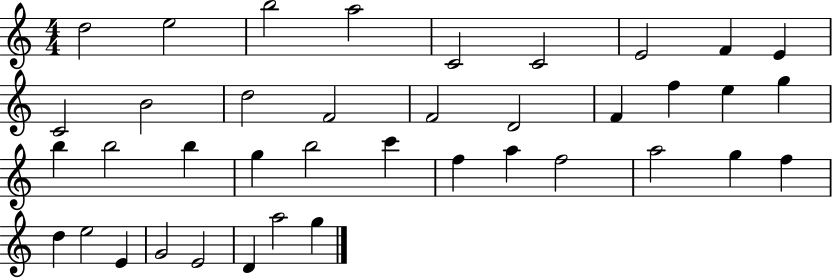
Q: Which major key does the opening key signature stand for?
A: C major